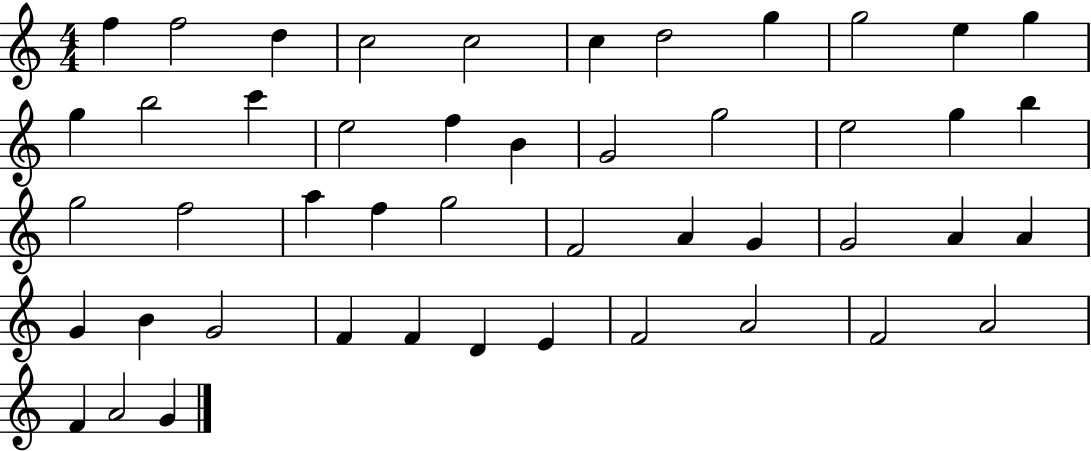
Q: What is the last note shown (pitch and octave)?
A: G4